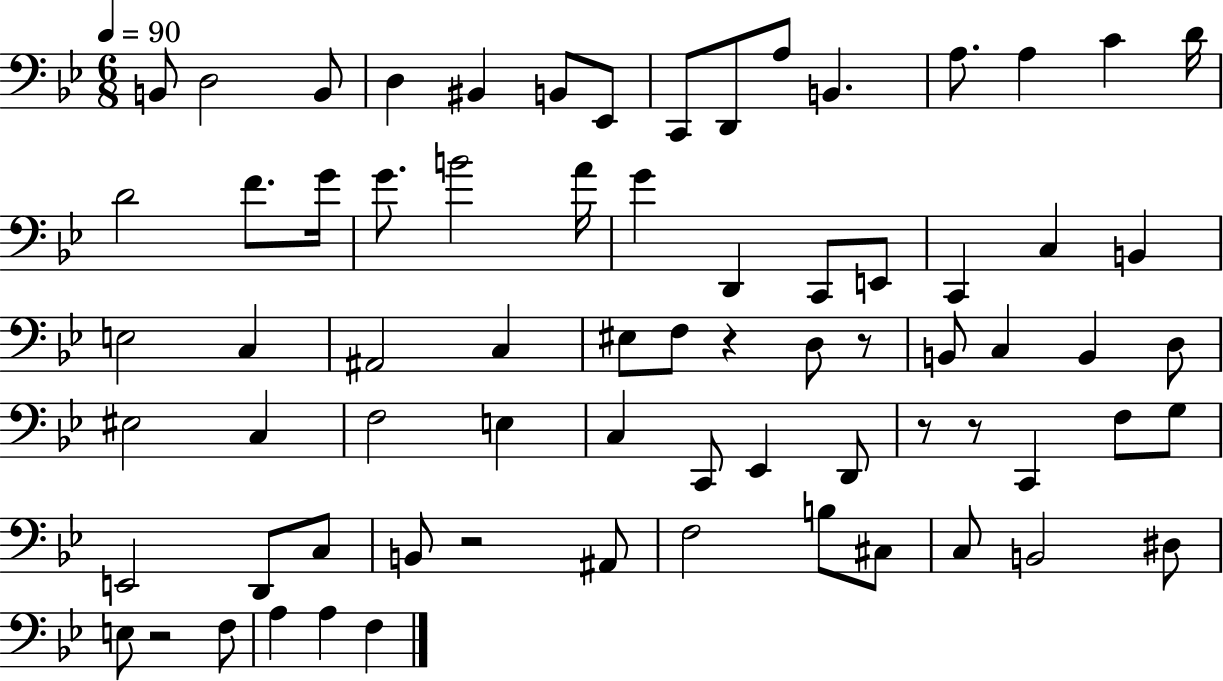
B2/e D3/h B2/e D3/q B#2/q B2/e Eb2/e C2/e D2/e A3/e B2/q. A3/e. A3/q C4/q D4/s D4/h F4/e. G4/s G4/e. B4/h A4/s G4/q D2/q C2/e E2/e C2/q C3/q B2/q E3/h C3/q A#2/h C3/q E#3/e F3/e R/q D3/e R/e B2/e C3/q B2/q D3/e E#3/h C3/q F3/h E3/q C3/q C2/e Eb2/q D2/e R/e R/e C2/q F3/e G3/e E2/h D2/e C3/e B2/e R/h A#2/e F3/h B3/e C#3/e C3/e B2/h D#3/e E3/e R/h F3/e A3/q A3/q F3/q